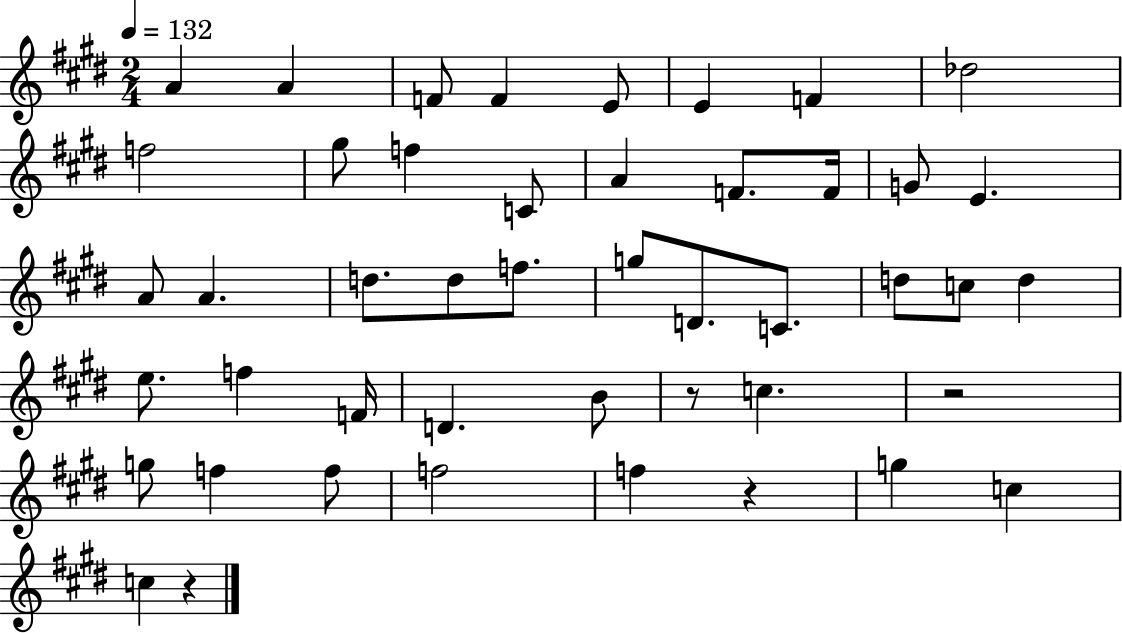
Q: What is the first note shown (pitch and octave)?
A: A4